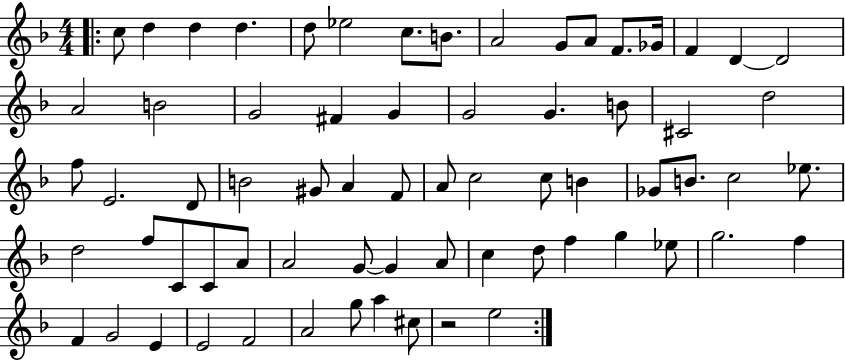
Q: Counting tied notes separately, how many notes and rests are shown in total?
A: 68